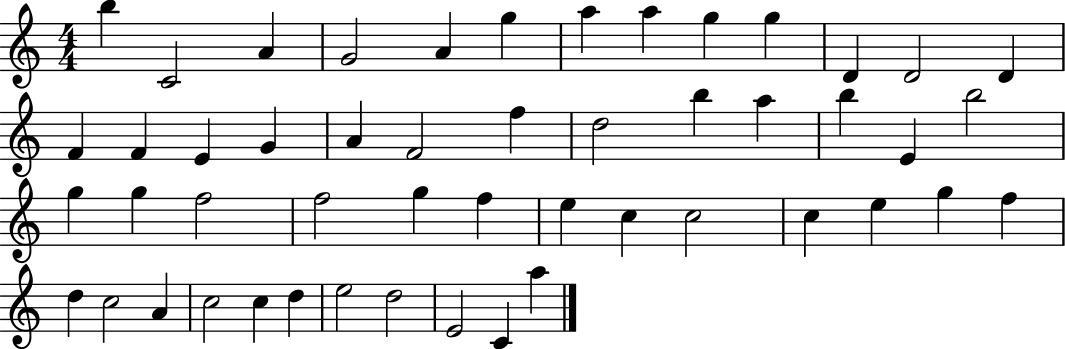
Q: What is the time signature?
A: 4/4